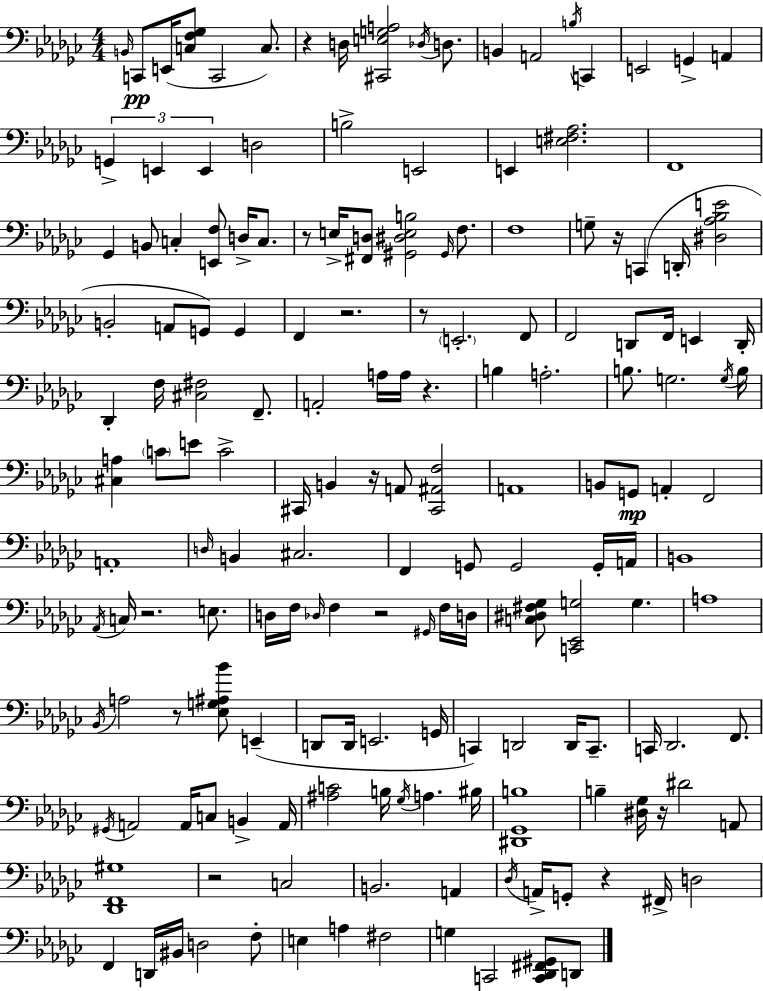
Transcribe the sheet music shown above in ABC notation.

X:1
T:
M:4/4
L:1/8
K:Ebm clef=bass
{=B,,/2} !pp!=C,, (=E,,/2 [=C,F,G,] =C,,4 =C,3/2) | z2 =D,/2 [^C,,=E,=G,=A,]4 {/_D,/2} =D,3/2 | =B,,2 =A,,4 {/=B,/2} =C,,2 | =E,,4 !accent!=G,,2 =A,,2 |
(3!accent!=G,,2 =E,,2 =E,,2 =D,4 | !accent!=B,4 =E,,4 | =E,,2 [=E,^F,A,]6 | F,,8 |
G,,2 =B,, .=C,2 [=E,,F,] !accent!=D,/2 =C,3/2 | z !accent!=E,/2 [^F,,=D,] [^G,,^D,=E,=B,]4 {^G,,/2} =F,3/2 | F,8 | !tenuto!=G, z/2 (=C,,2 .=D,,/2 [^D,A,B,=E]4 |
.=B,,4 =A,, =G,,) =G,,2 | F,,2 z6 | z .=E,,6 F,, | F,,4 =D,, F,,/2 =E,,2 .=D,,/2 |
.D,,2 F,/2 [^C,^F,]4 !tenuto!=F,,3/2 | .=A,,4 =A,/2 =A,/2 z3 | =B,2 .=A,6 | =B,3/2 =G,6 {/=G,/2} =B,/2 |
[^C,=A,]2 =C =E !accent!=C4 | ^C,,/2 =B,,2 z/2 =A,, [^C,,^A,,F,]4 | =A,,8 | =B,, !mp!=G,, .=A,,2 F,,4 |
.=A,,8 | {=D,/2} =B,,2 ^C,6 | F,,2 =G,, =G,,4 .=G,,/2 =A,,/2 | =B,,8 |
{/A,,/2} =C,/2 z6 =E,3/2 | =D,/2 F,/2 {_D,/2} F,2 z4 {^G,,/2} F,/2 =D,/2 | [=C,^D,^F,G,] [=C,,E,,=G,]4 =G,3 | =A,8 |
{/B,,/2} =A,4 z [E,=G,^A,B] (!tenuto!=E,,2 | =D,, =D,,/2 =E,,6 =G,,/2 | =C,,2) =D,,4 =D,,/2 !tenuto!=C,,3/2 | =C,,/2 D,,6 F,,3/2 |
{/^G,,/2} =A,,4 =A,,/2 =C, !accent!=B,,2 =A,,/2 | [^A,=C]4 =B,/2 {/G,/2} =A,3 ^B,/2 | [^D,,G,,=B,]8 | !tenuto!=B,2 [^D,G,]/2 z/2 ^D4 =A,, |
[D,,F,,^G,]8 | z4 =C,4 | =B,,6 =A,,2 | {/D,/2} !accent!=A,,/2 .=G,, z2 !accent!^F,,/2 =D,4 |
F,,2 =D,,/2 ^B,,/2 =D,4 .F, | =E,2 =A,2 ^F,4 | =G,2 =C,,4 [=C,,D,,^F,,^G,,] =D,, |]